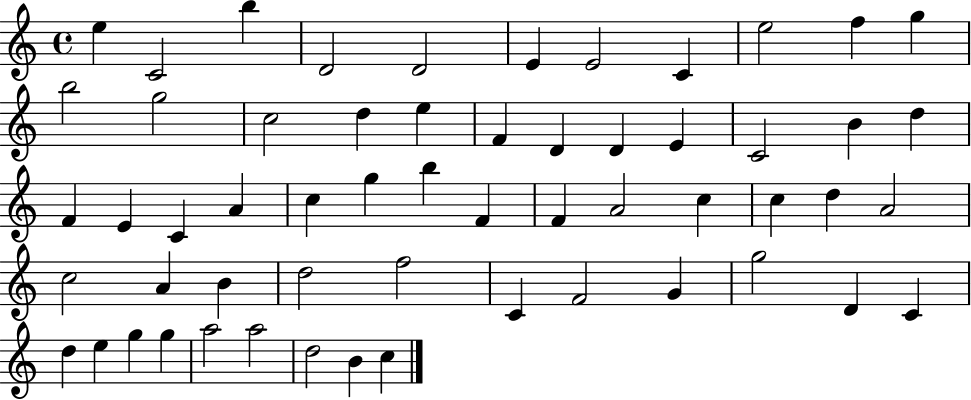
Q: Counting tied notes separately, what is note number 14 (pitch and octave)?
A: C5